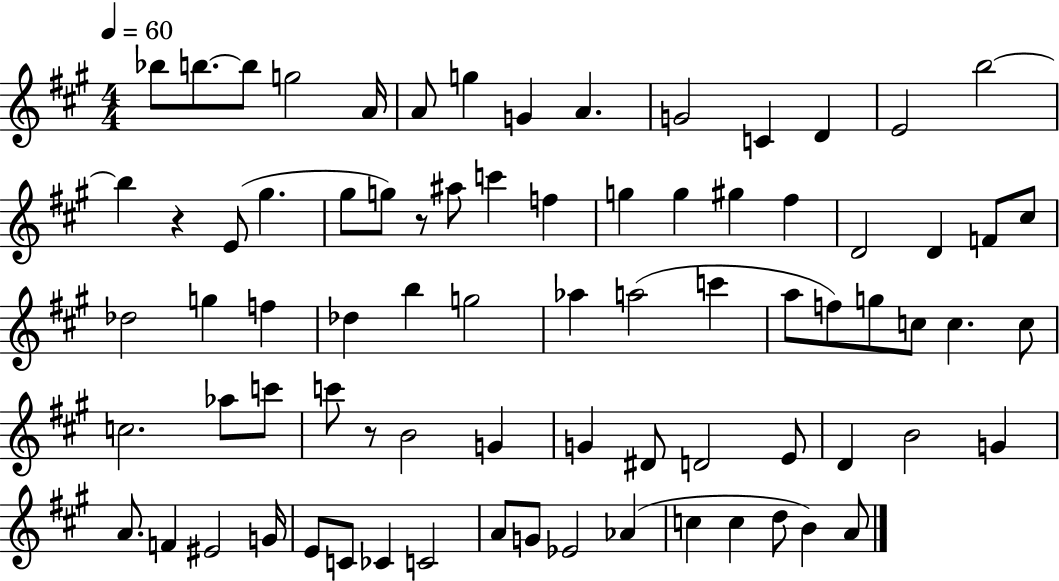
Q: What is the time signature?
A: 4/4